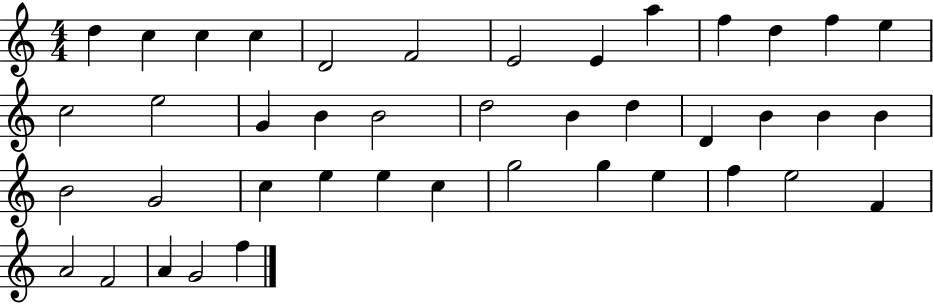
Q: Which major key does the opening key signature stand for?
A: C major